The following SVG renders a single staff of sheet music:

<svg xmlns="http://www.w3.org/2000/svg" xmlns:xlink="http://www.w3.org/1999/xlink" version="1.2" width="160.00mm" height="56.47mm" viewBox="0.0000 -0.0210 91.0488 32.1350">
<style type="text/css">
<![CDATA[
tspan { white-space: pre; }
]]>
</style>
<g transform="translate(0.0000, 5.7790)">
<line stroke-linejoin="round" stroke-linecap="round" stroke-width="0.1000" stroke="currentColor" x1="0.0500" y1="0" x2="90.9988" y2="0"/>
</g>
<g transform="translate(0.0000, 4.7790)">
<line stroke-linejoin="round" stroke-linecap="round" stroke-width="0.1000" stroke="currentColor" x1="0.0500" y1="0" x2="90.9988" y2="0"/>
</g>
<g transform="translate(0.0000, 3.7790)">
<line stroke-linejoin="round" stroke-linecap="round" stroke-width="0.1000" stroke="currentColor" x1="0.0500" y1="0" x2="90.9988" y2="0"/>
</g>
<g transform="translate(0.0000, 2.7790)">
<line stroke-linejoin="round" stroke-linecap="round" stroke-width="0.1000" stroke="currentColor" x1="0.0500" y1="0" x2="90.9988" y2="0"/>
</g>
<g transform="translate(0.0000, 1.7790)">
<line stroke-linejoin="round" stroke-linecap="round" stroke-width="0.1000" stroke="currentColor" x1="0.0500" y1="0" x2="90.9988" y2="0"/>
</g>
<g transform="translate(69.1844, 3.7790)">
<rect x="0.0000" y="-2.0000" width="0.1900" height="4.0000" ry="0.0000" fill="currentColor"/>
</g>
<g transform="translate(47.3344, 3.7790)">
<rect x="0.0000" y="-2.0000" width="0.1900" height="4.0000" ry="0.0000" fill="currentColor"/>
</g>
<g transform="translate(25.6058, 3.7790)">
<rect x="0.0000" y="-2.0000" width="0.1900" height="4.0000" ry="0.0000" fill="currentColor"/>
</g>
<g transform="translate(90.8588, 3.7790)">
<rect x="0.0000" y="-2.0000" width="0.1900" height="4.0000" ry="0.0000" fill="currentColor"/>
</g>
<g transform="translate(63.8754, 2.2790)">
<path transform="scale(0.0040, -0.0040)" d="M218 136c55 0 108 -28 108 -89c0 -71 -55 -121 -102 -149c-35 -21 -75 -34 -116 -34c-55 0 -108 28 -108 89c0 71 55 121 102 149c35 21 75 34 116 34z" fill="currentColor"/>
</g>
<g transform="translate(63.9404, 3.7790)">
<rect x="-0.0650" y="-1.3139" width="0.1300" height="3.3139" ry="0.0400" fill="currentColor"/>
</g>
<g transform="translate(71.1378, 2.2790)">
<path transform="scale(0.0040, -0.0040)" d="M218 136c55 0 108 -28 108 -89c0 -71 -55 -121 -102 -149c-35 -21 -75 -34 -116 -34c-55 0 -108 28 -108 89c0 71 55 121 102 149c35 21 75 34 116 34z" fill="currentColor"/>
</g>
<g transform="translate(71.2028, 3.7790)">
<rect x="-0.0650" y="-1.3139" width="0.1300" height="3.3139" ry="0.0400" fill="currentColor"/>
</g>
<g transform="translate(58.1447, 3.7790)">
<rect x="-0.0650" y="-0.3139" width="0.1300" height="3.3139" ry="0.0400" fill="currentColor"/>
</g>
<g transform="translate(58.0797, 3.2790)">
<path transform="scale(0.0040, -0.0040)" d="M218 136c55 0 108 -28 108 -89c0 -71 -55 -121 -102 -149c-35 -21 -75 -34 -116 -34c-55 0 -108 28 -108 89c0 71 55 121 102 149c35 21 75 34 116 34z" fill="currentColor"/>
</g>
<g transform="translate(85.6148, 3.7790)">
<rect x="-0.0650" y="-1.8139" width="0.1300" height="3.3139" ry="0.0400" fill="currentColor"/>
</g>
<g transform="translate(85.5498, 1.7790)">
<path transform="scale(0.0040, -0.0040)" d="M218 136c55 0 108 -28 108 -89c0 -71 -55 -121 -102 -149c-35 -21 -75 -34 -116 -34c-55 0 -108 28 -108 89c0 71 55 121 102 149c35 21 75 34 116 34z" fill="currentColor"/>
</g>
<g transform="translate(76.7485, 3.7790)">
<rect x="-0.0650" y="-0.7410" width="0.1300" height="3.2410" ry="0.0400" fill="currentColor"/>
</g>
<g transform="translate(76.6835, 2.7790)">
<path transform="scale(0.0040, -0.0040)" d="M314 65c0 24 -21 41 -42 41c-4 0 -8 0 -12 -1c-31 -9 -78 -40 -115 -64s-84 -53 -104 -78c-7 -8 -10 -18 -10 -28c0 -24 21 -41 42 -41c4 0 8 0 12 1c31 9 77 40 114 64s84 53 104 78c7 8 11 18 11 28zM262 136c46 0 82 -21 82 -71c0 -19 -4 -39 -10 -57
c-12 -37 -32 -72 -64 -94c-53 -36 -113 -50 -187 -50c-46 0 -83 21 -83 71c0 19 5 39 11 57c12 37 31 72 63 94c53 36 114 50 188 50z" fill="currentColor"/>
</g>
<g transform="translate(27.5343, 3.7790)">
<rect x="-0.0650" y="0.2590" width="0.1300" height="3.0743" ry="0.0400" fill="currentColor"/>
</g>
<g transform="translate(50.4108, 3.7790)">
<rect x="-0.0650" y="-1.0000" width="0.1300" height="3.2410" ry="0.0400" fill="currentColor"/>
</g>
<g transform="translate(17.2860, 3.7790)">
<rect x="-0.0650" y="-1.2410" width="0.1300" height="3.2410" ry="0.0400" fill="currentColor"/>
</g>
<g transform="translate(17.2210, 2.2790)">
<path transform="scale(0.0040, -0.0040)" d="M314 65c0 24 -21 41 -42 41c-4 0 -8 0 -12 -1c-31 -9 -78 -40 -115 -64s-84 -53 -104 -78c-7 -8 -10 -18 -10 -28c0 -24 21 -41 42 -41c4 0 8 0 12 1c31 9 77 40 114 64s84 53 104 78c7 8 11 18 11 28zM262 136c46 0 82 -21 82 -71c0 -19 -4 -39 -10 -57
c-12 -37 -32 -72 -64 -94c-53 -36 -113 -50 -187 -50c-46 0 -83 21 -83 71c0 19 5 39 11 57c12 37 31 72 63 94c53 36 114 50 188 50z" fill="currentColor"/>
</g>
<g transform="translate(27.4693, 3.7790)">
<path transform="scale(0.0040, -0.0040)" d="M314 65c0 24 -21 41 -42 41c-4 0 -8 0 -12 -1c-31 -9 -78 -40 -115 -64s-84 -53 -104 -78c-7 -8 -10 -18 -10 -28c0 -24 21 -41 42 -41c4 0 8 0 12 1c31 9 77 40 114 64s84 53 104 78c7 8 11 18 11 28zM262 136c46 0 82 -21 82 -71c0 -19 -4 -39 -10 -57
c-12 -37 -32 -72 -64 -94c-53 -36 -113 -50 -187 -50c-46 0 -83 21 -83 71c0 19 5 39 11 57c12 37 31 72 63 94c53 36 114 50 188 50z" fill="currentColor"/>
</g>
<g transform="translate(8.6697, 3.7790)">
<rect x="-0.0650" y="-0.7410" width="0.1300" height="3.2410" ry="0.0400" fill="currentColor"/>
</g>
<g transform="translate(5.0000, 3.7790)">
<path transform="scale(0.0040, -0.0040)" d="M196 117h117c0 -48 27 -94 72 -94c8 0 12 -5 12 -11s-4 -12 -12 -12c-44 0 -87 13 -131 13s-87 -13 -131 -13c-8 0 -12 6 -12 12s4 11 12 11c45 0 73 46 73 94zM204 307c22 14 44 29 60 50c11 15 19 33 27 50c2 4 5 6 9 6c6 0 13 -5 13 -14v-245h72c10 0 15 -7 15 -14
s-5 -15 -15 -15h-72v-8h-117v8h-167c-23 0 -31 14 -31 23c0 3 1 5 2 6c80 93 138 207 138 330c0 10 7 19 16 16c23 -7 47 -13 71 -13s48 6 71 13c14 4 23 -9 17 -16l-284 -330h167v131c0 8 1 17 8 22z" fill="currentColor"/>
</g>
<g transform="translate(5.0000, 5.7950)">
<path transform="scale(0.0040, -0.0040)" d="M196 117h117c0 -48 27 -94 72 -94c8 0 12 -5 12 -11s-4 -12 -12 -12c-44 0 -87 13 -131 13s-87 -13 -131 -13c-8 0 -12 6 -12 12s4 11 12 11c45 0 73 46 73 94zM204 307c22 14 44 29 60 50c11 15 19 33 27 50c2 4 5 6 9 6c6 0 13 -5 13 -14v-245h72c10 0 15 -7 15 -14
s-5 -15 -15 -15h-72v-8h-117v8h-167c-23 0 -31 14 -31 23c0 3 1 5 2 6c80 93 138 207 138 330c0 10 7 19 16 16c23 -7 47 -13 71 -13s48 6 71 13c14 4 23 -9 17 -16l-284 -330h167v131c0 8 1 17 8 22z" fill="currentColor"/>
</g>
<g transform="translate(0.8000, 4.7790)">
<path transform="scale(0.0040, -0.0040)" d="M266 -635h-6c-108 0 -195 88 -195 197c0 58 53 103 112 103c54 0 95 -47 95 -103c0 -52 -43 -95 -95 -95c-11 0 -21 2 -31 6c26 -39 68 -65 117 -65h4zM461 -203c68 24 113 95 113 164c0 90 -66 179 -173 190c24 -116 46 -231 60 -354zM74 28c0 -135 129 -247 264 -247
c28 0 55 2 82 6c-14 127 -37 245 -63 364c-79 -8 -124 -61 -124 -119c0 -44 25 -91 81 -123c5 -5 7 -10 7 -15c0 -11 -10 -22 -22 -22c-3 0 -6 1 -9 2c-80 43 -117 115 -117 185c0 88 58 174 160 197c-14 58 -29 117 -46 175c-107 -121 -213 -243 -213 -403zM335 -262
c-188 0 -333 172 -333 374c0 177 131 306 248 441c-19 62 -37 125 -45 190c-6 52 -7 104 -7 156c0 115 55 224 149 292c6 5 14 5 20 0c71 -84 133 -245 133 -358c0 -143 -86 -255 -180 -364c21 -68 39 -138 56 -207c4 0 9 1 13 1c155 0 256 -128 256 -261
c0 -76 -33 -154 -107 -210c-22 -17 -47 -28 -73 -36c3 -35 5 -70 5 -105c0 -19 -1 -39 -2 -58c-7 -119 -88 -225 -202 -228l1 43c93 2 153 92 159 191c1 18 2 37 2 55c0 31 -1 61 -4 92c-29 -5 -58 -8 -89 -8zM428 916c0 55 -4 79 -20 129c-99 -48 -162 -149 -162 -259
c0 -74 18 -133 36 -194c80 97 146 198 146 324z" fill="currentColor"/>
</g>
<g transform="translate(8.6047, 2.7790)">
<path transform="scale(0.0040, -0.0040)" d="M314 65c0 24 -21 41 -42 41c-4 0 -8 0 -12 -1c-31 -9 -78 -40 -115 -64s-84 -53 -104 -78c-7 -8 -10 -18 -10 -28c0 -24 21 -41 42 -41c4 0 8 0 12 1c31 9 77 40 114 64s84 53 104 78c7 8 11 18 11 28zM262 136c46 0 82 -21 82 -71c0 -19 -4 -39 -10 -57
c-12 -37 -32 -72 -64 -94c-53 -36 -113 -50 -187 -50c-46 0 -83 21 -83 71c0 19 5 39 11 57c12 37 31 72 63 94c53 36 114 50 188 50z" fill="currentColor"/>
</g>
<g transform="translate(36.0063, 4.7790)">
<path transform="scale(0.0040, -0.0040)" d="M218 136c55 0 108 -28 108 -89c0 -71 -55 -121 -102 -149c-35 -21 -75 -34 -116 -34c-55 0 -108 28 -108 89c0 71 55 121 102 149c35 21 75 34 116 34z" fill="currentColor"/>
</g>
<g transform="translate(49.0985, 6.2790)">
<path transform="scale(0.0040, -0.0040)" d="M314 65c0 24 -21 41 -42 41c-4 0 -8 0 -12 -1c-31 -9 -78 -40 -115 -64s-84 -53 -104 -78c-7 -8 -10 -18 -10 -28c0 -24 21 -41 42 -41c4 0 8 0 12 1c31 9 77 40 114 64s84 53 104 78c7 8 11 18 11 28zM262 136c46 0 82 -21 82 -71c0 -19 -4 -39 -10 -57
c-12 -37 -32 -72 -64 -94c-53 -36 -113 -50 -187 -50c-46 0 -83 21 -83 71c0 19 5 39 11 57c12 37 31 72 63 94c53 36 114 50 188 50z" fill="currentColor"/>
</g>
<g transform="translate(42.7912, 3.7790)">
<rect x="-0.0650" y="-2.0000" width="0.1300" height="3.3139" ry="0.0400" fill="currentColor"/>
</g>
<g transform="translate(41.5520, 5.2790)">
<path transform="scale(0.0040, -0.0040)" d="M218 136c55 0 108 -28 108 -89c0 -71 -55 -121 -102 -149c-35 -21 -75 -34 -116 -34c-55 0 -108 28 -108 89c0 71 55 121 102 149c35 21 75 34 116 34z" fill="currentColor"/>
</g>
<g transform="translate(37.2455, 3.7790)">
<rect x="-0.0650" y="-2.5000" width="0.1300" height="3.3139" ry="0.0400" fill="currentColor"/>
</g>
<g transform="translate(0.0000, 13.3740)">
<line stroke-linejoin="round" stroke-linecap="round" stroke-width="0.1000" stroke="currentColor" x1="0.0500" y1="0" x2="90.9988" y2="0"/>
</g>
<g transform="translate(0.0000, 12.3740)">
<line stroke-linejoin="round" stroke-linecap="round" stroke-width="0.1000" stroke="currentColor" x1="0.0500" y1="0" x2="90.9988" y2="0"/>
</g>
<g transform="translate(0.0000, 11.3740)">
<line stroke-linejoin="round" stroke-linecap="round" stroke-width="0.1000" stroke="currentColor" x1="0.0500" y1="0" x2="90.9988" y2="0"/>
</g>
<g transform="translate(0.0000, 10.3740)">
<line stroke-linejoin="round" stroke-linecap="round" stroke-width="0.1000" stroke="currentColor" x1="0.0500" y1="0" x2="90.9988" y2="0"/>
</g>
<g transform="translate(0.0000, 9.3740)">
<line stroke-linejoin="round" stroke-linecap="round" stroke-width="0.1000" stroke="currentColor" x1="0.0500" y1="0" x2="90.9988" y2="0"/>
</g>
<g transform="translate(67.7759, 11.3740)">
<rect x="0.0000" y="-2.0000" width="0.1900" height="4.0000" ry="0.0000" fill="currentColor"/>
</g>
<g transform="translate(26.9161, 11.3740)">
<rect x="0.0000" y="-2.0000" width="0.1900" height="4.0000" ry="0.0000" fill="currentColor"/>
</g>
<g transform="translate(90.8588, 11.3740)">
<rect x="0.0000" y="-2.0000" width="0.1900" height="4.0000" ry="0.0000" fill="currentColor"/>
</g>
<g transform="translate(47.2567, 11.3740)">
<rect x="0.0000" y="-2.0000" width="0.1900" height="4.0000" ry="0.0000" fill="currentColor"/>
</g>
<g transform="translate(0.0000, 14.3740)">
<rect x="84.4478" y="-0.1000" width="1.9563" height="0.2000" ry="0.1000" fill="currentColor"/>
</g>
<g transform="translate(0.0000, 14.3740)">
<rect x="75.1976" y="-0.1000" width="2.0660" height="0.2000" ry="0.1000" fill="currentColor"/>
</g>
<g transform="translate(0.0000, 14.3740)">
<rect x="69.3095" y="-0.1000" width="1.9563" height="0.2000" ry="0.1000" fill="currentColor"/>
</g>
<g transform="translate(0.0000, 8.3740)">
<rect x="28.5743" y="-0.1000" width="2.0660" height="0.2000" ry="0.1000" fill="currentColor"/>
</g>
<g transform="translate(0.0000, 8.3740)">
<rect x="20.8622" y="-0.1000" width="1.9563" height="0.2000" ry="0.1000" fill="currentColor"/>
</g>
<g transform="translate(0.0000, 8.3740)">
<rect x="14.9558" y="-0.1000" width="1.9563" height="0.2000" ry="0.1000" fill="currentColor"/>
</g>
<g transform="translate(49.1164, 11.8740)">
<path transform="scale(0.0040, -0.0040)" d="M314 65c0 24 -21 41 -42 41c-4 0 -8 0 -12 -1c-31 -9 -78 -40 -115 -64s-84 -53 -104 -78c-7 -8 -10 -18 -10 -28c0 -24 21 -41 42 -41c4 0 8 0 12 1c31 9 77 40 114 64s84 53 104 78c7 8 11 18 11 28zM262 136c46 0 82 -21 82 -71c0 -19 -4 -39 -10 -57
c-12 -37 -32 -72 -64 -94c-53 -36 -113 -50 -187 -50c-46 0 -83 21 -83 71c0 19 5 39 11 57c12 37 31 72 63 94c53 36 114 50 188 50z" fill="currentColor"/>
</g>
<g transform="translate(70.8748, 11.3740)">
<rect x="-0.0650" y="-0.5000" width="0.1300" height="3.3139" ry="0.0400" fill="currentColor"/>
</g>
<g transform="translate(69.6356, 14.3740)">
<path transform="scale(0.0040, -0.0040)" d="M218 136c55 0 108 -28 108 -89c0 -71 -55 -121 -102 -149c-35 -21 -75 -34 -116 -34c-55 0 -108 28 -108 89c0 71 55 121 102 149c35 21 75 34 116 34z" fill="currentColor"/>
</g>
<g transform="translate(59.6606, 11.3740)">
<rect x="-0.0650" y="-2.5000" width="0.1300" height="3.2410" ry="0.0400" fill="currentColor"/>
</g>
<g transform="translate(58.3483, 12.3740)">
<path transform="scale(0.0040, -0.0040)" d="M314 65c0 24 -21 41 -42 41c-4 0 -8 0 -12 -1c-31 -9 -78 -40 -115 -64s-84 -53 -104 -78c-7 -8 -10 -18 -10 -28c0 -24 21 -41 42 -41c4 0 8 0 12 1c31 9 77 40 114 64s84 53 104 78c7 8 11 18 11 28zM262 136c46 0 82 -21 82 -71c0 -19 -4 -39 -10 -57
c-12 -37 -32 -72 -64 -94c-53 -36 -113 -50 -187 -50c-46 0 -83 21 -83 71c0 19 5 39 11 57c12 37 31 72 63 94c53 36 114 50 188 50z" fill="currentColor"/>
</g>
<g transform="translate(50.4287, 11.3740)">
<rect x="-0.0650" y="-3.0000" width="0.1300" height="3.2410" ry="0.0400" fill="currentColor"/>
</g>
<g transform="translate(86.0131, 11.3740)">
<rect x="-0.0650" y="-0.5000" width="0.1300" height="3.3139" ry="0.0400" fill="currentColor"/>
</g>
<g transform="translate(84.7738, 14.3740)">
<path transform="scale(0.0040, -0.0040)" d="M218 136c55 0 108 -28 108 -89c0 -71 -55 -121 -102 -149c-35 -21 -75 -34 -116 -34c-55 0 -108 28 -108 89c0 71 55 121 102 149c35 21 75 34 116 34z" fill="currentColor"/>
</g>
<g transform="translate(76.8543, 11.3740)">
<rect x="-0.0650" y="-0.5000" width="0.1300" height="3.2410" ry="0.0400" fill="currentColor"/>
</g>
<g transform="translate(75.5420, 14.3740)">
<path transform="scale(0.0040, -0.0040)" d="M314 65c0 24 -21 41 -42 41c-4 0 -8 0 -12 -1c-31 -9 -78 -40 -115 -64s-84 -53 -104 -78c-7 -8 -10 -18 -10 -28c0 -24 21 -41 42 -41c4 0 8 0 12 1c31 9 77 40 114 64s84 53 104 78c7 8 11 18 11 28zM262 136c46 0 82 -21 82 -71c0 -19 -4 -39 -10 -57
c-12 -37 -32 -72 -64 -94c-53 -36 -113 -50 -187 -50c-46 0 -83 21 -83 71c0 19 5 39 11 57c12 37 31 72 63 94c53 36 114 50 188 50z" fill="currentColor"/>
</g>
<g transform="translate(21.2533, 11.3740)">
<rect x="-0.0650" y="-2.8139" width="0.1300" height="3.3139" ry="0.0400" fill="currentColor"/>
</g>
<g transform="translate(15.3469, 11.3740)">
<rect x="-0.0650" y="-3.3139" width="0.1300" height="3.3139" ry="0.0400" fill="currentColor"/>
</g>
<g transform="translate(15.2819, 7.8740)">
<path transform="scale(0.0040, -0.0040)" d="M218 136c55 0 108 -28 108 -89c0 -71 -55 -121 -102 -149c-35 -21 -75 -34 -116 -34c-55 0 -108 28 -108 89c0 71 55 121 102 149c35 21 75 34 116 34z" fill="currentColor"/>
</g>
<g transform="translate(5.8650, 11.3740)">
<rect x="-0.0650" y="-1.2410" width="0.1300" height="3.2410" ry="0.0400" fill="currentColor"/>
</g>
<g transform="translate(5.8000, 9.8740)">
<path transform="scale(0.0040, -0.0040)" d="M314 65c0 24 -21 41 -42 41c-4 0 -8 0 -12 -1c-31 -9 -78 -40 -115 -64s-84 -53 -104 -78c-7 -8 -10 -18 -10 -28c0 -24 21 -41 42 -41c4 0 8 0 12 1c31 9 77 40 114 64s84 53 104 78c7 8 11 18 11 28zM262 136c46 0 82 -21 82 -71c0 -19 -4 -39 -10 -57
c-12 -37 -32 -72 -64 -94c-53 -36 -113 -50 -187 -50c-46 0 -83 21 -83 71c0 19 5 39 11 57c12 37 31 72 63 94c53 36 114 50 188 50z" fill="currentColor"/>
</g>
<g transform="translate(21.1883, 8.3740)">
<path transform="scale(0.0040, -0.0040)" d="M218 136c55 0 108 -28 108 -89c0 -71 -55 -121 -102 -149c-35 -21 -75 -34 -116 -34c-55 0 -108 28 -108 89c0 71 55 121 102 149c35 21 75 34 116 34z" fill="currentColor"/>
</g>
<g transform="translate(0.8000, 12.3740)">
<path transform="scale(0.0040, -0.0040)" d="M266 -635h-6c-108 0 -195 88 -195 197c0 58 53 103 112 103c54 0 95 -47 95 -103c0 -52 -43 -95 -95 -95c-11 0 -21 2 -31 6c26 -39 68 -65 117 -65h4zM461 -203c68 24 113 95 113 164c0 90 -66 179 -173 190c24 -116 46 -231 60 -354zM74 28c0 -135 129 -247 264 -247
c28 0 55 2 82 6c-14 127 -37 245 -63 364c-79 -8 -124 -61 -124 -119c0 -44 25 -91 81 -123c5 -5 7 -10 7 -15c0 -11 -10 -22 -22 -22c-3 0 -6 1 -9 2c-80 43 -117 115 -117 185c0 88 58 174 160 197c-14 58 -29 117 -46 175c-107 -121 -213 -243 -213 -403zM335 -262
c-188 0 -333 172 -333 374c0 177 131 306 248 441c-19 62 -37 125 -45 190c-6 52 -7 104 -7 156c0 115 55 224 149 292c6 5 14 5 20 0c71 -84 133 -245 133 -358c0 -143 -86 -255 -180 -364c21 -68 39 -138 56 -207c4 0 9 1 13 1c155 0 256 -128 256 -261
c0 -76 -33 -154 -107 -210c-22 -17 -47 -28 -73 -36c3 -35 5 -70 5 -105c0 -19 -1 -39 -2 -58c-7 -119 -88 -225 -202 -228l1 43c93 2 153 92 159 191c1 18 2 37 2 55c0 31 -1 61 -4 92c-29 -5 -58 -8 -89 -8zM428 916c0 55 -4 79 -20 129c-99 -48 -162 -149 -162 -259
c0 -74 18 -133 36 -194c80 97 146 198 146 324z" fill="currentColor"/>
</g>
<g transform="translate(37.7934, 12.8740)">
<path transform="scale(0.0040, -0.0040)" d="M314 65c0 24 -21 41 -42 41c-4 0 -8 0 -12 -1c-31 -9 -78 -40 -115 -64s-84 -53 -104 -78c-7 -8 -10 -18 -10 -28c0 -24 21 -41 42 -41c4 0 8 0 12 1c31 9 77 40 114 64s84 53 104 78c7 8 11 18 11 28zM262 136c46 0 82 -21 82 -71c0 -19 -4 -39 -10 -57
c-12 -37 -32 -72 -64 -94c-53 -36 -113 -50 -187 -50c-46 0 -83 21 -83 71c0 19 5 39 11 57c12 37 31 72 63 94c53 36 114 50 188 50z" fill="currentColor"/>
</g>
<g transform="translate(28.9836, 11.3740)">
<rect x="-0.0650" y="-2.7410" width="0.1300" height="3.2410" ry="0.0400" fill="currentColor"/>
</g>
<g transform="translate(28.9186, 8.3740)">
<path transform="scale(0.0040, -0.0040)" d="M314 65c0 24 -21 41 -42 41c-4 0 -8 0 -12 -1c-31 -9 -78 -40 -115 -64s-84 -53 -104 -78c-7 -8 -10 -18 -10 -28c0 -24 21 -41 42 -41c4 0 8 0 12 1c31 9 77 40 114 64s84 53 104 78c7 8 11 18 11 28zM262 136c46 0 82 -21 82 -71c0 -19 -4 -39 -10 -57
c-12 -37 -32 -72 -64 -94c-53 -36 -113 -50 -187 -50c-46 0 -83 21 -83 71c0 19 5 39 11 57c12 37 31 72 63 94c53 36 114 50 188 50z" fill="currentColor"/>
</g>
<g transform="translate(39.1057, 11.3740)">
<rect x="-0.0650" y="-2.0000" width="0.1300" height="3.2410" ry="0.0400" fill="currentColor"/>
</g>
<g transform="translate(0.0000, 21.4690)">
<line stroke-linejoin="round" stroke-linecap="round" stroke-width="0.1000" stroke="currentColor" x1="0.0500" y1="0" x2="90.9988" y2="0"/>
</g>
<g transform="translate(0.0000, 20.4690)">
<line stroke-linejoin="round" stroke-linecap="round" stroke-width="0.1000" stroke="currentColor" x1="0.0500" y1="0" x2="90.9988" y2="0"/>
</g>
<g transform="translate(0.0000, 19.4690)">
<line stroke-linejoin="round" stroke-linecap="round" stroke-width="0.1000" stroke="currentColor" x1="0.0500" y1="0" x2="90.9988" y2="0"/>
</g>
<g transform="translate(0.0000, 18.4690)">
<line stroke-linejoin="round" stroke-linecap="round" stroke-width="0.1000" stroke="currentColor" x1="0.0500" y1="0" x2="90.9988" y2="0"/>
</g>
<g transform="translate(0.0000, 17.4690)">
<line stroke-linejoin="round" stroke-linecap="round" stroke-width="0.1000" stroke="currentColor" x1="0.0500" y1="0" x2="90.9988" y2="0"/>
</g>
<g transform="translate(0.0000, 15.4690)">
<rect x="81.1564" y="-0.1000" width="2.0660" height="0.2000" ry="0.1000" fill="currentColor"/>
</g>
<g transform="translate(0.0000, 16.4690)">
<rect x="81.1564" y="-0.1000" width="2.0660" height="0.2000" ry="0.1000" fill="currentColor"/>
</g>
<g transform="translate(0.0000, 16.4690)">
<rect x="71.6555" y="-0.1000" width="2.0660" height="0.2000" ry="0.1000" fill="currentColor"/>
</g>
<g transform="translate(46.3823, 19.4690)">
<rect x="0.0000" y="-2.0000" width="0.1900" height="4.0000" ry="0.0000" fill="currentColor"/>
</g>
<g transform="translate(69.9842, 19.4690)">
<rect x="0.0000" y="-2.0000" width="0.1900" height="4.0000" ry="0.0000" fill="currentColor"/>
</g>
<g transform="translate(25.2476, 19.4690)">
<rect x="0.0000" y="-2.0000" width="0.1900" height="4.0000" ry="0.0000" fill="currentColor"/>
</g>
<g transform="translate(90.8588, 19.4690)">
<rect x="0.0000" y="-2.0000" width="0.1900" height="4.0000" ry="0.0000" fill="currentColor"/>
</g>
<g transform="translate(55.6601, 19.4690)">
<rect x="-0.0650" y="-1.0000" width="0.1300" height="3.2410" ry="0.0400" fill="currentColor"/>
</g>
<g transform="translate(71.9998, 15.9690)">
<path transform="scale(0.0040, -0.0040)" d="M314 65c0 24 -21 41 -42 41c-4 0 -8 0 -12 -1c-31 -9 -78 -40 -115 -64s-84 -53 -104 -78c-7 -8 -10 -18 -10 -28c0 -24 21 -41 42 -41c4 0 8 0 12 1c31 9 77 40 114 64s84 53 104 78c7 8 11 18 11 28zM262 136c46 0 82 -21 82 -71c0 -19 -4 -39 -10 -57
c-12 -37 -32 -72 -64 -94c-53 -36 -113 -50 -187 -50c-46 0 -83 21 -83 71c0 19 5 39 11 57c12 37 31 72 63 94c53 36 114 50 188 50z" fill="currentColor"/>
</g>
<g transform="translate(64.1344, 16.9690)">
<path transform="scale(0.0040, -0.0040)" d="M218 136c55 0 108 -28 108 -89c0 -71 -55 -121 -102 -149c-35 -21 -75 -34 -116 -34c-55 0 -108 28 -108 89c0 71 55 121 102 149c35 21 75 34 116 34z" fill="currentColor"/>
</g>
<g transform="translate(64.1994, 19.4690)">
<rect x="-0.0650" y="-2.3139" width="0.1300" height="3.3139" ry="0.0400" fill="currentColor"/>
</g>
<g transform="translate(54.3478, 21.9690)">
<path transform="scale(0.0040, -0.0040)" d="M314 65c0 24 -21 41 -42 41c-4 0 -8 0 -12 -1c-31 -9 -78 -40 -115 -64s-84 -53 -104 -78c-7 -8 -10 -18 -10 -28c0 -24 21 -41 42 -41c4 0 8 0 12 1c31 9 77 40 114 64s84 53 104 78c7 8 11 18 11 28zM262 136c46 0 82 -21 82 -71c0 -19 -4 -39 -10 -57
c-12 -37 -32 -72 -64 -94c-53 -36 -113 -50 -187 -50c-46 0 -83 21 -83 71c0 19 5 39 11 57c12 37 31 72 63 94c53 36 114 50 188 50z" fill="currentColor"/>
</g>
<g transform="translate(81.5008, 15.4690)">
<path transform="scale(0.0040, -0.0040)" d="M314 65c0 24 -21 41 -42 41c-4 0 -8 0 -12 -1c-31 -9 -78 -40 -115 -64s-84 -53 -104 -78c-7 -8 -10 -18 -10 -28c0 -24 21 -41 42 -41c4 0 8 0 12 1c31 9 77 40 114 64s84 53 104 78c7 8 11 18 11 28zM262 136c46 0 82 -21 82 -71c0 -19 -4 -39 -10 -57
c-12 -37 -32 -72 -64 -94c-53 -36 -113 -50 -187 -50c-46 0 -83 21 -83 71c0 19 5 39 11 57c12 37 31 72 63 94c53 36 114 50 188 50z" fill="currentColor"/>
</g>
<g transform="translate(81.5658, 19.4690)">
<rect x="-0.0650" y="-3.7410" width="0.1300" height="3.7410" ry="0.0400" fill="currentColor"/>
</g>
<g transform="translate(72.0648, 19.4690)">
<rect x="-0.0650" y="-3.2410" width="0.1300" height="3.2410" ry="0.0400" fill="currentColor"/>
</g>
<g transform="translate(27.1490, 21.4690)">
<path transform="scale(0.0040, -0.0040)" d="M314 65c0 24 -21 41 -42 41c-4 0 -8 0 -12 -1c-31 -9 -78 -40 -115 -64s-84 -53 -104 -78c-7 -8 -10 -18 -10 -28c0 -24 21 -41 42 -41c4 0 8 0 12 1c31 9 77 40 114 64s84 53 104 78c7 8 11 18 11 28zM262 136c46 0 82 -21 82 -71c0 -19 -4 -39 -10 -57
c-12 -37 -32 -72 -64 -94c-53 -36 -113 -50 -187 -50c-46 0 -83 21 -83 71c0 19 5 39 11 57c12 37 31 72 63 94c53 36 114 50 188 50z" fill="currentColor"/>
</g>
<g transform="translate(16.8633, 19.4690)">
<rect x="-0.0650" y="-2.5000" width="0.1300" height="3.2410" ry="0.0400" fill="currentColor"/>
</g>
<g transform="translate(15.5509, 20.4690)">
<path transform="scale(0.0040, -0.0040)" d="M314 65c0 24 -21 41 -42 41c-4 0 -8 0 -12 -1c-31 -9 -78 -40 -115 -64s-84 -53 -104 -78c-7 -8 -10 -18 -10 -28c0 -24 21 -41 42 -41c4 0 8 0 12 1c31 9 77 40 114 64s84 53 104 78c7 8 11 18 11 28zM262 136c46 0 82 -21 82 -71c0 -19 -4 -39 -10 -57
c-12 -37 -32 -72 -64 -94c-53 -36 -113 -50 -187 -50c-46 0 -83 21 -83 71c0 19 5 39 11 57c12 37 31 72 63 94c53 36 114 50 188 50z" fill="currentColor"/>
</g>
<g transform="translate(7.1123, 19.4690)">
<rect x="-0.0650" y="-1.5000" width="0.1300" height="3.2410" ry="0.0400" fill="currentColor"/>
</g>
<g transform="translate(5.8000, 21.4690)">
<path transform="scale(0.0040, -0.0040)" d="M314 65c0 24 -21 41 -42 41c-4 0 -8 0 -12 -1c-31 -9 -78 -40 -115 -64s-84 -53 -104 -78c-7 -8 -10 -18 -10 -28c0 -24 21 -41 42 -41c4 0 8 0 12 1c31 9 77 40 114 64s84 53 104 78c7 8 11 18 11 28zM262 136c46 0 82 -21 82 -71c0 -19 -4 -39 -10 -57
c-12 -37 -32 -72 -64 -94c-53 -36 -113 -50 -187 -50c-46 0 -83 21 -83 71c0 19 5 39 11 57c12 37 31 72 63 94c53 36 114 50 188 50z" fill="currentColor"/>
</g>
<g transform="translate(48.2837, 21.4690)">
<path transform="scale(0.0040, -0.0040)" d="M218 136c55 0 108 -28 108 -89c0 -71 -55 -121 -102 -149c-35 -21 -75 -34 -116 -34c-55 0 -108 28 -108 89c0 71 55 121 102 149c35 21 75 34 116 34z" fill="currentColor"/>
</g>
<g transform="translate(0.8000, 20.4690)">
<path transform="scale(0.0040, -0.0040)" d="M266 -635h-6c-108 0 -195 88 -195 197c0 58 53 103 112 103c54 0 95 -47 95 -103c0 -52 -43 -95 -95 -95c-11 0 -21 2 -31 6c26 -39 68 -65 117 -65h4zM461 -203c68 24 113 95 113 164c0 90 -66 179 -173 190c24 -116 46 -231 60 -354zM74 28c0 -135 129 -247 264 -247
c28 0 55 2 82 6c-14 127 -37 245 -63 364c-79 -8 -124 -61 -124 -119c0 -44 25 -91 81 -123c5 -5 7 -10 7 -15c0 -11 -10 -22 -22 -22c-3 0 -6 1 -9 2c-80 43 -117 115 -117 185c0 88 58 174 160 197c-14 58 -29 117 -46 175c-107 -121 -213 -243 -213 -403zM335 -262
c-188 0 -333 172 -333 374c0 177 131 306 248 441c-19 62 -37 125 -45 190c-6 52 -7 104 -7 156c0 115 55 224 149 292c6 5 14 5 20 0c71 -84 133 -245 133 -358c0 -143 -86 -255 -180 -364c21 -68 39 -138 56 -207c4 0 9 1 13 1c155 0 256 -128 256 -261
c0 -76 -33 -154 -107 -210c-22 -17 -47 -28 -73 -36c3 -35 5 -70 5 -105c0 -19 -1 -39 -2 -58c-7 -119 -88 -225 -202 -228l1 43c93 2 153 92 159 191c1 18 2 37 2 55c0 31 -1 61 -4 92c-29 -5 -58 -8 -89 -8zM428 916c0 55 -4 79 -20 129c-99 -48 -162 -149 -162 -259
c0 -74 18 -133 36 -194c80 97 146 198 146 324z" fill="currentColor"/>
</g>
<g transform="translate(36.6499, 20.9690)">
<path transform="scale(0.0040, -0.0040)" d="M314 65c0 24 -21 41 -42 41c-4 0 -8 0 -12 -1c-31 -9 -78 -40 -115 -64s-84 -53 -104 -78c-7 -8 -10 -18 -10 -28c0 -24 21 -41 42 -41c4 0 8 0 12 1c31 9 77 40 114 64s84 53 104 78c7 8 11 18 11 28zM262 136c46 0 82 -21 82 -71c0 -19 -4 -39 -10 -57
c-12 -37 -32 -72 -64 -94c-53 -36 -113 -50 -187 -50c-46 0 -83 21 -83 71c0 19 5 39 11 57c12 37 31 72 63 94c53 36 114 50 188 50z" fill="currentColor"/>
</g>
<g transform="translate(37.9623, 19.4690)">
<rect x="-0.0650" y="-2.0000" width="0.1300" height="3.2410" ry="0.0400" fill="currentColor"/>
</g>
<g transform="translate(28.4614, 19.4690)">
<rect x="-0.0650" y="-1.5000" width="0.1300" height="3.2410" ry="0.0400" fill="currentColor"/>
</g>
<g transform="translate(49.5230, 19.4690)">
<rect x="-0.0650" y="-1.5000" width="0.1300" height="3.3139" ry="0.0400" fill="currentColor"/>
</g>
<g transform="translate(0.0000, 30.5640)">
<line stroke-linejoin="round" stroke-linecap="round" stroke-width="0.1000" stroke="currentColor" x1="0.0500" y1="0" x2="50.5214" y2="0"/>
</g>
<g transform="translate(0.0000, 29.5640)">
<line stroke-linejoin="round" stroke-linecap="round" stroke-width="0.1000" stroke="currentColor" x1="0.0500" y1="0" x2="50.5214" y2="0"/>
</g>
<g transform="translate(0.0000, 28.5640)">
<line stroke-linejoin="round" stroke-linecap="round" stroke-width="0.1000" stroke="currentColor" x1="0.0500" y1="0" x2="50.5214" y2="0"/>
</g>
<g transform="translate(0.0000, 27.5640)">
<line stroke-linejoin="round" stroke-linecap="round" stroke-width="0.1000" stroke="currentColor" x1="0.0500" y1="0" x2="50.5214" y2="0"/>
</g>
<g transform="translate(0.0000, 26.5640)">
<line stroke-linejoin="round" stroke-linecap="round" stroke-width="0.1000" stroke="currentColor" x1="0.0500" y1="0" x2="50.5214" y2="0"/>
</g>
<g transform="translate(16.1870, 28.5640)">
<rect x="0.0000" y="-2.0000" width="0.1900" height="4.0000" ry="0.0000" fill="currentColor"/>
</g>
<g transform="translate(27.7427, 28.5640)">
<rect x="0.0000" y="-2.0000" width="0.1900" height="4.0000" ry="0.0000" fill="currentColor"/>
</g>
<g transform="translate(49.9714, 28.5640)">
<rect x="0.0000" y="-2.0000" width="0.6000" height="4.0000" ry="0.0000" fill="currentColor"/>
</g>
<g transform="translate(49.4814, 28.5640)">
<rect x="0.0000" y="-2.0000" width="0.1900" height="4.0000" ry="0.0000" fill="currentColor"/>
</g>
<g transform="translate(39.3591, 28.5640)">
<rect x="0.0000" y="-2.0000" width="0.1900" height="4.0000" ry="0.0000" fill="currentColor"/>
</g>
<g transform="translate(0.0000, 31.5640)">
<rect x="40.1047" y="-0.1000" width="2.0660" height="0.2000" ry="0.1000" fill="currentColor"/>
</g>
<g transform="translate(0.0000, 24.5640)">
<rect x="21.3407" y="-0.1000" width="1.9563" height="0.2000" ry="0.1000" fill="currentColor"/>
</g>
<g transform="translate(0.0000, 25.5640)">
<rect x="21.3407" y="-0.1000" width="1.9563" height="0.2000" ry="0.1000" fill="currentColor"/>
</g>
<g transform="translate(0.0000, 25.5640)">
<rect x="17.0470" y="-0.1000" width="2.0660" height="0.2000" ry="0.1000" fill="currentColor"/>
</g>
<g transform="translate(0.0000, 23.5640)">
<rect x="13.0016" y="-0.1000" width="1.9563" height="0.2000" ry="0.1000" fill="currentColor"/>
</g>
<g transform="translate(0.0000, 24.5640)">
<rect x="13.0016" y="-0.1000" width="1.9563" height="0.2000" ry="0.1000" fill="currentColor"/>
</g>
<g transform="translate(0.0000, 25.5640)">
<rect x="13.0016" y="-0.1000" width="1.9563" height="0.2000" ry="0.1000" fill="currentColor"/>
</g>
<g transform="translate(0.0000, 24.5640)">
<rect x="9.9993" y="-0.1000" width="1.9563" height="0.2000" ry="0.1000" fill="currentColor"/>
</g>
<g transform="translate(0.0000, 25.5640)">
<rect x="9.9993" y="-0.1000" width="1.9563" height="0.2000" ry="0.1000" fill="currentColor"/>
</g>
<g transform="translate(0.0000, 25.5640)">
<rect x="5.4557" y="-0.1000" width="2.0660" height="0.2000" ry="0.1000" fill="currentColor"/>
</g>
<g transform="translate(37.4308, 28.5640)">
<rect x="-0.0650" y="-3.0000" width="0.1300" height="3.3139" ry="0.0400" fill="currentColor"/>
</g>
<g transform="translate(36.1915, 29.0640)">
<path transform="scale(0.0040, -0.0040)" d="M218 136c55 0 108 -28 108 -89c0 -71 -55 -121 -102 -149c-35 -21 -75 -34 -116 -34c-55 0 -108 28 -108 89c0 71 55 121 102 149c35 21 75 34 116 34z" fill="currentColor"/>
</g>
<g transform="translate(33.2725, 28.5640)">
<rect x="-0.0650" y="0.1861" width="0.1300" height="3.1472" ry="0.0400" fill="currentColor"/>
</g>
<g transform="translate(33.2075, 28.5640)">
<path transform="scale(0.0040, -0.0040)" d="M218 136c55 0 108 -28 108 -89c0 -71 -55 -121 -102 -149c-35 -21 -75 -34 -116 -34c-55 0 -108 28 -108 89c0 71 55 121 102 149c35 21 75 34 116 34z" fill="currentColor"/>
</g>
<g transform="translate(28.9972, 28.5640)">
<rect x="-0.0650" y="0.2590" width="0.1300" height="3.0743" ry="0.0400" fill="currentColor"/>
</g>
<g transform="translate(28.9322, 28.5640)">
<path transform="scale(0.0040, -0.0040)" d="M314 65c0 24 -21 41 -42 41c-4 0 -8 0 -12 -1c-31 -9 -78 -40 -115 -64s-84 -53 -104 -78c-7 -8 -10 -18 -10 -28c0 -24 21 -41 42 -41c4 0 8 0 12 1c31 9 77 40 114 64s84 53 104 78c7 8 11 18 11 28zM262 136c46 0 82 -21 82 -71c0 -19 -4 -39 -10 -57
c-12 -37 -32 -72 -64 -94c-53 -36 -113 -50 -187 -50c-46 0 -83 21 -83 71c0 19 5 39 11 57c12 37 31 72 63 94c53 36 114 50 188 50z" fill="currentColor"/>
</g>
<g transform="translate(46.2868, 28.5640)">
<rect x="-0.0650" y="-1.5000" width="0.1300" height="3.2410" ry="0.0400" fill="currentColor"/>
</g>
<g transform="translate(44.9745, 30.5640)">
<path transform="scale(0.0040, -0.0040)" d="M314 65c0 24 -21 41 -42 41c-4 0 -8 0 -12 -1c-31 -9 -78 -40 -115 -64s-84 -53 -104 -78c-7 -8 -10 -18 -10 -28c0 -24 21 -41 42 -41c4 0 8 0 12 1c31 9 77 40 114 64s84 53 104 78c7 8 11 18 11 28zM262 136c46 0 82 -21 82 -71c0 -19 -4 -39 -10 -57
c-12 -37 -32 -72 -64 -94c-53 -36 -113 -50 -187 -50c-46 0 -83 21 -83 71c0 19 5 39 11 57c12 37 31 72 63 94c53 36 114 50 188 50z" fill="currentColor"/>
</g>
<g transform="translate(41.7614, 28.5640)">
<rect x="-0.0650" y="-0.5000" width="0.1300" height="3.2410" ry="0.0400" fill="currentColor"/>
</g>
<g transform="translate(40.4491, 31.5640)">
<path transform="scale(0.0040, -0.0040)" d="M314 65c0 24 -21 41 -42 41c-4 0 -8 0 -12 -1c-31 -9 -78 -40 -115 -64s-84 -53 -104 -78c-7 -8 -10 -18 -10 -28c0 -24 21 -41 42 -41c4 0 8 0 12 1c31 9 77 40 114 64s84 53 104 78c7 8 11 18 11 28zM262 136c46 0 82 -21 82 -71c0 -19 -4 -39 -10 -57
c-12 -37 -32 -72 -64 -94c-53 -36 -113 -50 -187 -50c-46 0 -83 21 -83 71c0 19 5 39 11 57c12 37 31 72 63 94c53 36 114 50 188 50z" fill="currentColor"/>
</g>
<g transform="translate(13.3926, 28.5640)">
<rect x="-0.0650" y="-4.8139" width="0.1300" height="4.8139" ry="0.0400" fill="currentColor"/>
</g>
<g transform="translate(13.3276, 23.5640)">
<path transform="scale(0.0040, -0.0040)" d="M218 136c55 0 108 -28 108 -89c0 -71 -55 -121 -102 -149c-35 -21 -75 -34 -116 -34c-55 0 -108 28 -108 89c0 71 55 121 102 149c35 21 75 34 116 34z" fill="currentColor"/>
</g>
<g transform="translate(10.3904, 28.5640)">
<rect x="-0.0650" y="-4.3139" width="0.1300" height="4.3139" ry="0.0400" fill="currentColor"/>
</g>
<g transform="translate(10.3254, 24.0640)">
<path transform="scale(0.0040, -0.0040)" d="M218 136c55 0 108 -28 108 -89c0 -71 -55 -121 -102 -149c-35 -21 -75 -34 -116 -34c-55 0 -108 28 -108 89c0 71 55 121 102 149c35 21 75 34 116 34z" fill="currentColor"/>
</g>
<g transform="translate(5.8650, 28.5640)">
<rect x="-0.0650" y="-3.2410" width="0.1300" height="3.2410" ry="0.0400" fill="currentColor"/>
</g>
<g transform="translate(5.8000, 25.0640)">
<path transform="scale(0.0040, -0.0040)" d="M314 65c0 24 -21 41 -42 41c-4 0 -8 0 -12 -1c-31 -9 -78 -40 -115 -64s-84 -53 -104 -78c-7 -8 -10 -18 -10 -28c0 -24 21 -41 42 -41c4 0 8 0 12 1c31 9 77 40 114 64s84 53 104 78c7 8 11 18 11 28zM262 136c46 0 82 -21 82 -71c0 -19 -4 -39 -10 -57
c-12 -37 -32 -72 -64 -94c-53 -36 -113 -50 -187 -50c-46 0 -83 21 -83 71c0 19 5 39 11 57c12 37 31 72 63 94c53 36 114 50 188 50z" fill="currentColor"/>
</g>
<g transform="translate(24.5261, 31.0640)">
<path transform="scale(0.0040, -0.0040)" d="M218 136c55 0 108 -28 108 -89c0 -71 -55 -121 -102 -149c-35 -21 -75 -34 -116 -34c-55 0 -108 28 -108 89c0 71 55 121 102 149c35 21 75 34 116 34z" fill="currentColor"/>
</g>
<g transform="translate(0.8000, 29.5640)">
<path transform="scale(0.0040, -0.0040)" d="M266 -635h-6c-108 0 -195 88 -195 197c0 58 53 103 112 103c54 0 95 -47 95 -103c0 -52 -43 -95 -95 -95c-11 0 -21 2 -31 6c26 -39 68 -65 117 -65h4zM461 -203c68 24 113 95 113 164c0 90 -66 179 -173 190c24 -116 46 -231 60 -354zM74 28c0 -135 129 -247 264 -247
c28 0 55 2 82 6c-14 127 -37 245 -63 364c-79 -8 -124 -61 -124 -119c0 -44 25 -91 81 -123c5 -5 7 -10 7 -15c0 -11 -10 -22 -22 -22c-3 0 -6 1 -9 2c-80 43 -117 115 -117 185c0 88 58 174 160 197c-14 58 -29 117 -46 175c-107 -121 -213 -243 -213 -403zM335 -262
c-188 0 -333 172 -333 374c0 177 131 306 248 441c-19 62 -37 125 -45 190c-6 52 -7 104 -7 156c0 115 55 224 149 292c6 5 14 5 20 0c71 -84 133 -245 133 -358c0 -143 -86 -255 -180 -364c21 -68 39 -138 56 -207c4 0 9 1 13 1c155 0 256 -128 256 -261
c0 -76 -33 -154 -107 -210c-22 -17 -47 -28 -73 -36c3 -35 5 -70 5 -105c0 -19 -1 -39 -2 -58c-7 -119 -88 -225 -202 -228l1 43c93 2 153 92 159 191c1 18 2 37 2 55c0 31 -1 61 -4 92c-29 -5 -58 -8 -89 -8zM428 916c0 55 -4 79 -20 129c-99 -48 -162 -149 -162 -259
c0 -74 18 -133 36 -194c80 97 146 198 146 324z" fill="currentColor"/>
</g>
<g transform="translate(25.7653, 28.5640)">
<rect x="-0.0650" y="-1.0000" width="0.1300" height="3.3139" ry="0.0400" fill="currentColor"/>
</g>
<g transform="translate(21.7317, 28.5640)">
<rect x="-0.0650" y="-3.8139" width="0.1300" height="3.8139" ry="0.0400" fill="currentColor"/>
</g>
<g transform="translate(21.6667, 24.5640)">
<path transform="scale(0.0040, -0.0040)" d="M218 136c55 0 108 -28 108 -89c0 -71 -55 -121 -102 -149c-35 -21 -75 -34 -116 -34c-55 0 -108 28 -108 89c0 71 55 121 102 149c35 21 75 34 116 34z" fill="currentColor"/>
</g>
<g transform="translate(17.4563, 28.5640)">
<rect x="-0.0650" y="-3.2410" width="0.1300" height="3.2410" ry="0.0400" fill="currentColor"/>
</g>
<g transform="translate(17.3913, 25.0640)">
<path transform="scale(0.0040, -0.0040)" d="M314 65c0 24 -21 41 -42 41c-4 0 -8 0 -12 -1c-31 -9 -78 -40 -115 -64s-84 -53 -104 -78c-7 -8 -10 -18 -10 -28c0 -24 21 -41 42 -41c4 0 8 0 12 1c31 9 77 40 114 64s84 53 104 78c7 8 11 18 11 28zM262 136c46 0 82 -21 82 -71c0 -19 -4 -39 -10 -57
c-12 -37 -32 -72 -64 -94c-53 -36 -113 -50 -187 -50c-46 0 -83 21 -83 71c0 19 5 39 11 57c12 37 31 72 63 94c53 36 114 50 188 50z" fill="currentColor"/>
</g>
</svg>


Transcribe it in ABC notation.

X:1
T:
M:4/4
L:1/8
K:C
d4 e4 | B4 G2 F2 | D4 c2 e2 | e2 d4 f2 |
e4 b2 a2 | a4 F4 | A4 G4 | C2 C4 C2 |
E4 G4 | E4 F4 | E2 D4 g2 | b4 c'4 |
b4 d'2 e'2 | b4 c'2 D2 | B4 B2 A2 | C4 E4 |]